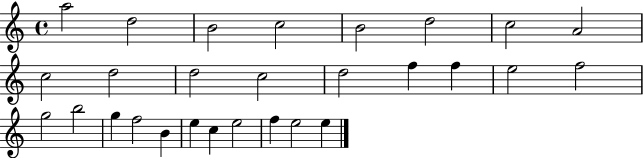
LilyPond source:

{
  \clef treble
  \time 4/4
  \defaultTimeSignature
  \key c \major
  a''2 d''2 | b'2 c''2 | b'2 d''2 | c''2 a'2 | \break c''2 d''2 | d''2 c''2 | d''2 f''4 f''4 | e''2 f''2 | \break g''2 b''2 | g''4 f''2 b'4 | e''4 c''4 e''2 | f''4 e''2 e''4 | \break \bar "|."
}